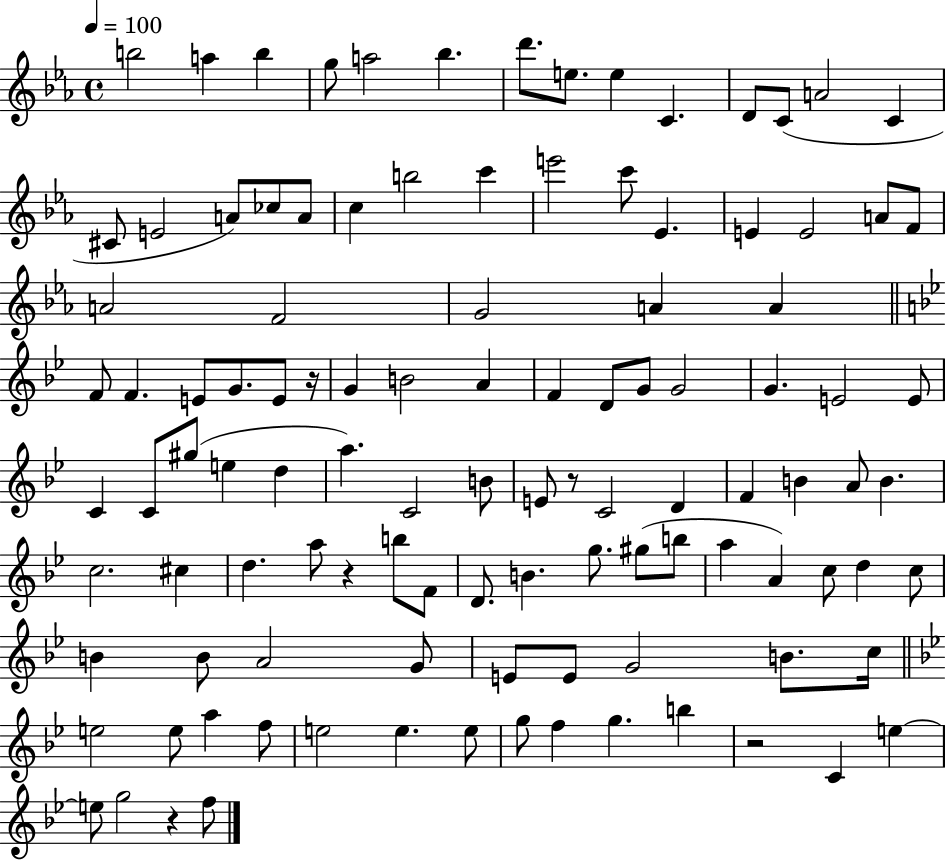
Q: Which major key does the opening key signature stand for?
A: Eb major